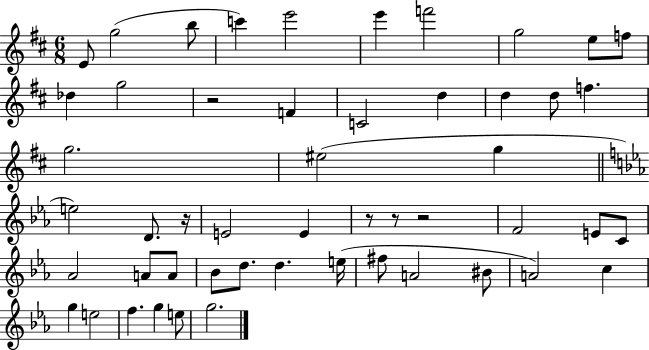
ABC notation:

X:1
T:
M:6/8
L:1/8
K:D
E (g4 b | =c'2) e'4 | e'2 =f'4 | g4 e =f |
_d2 g4 | z4 =F2 | =C4 d2 | d2 d =f3 |
g6 | (^e4 g2 ||
K:Eb
=e4) D3/2 z/2 | =E4 =E2 | z z z4 | F4 =E C |
A4 =A =A | B d3/2 d3 (=e/2 | ^f =A4 ^B | =A4) c2 |
g2 =e4 | f3 g2 =e | g6 |]